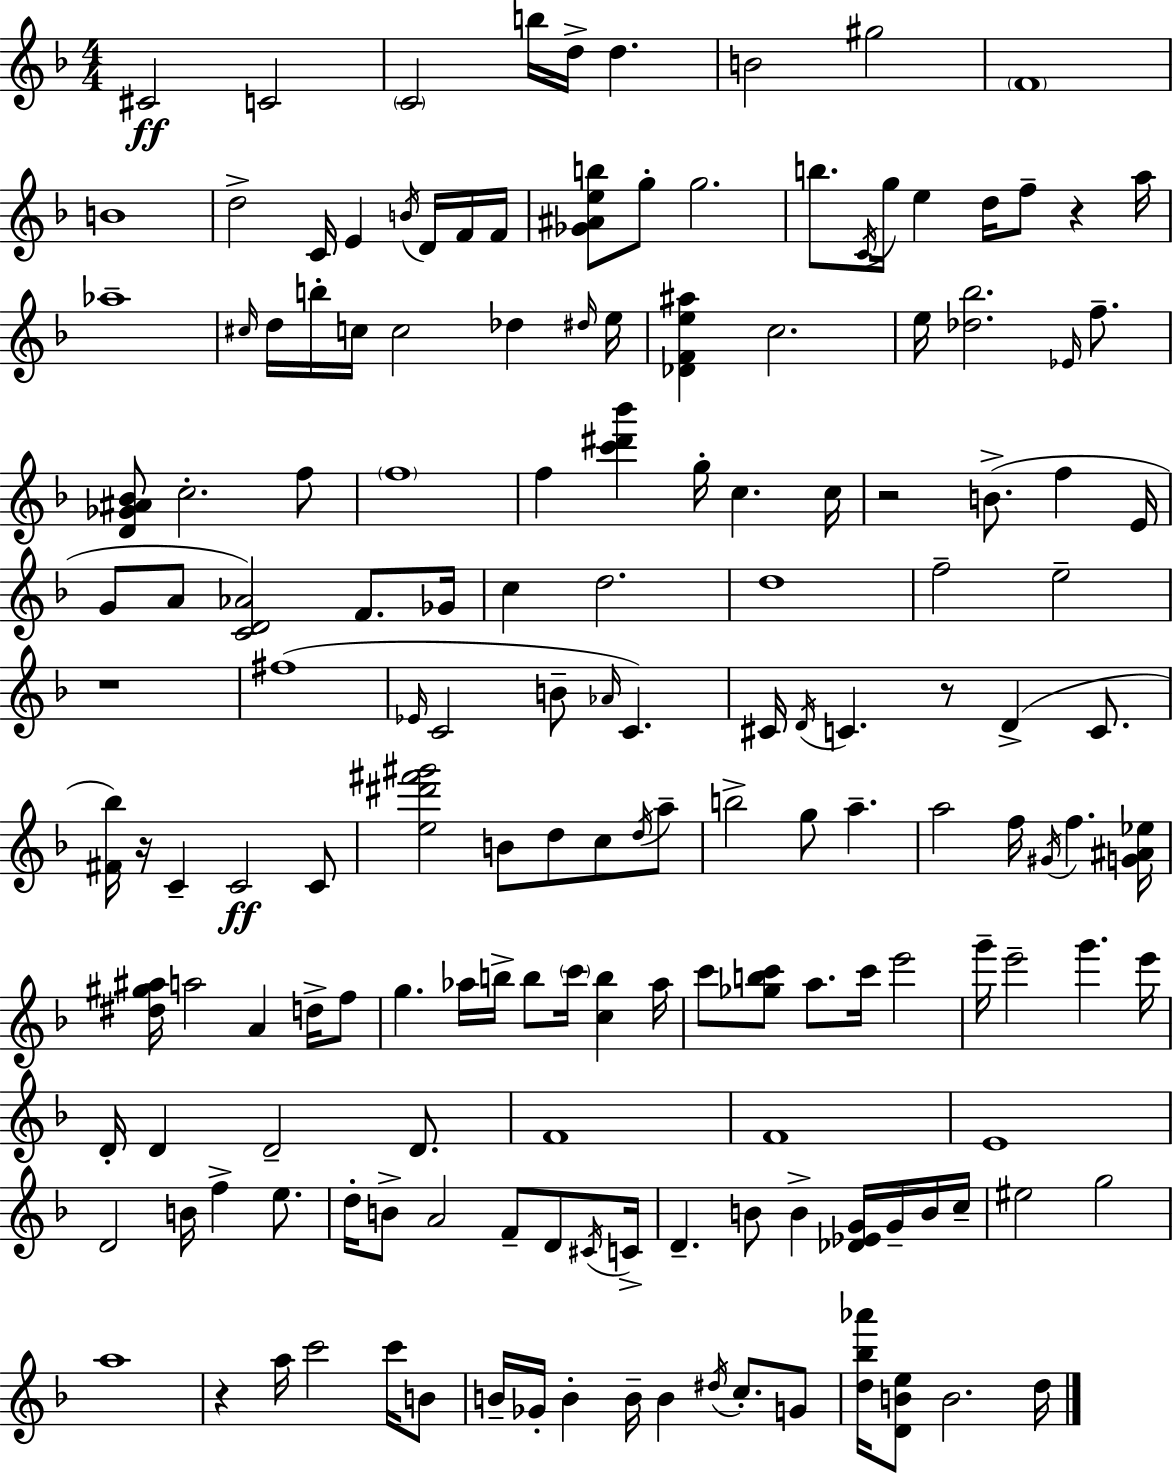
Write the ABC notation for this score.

X:1
T:
M:4/4
L:1/8
K:F
!ff!^C4 =C4 | C4 =b/2 !accent!d/2 d3 | =B4 ^g4 | F8 |
=B8 | !accent!d4 C/2 E2 {/=B/2} D/2 F/2 F/2 | [_G^Ae=b] .=g =g6 | =b3/2 {/C/2} g/2 e2 d/2 !tenuto!f z2 a/2 |
!tenuto!_a8 | {^c/2} d/2 .=b/2 =c/2 =c4 _d2 {^d/2} e/2 | [_DFe^a]2 c6 | e/2 [_db]6 {_E/2} !tenuto!f3/2 |
[D_G^AB] .c6 f | f8 | f2 [c'^d'b']2 .g/2 c3 c/2 | z4 (!accent!=B3/2 f2 E/2 |
G A [CD_A]4) F3/2 _G/2 | c2 d6 | d8 | !tenuto!f4 !tenuto!e4 |
z8 | (^f8 | {_E/2} C4 !tenuto!=B {_A/2} C3) | ^C/2 {/D/2} =C3 z (!accent!D2 =C3/2 |
[^Fb]/2) z/2 !tenuto!C2 !ff!C4 C | [e^d'^f'^g']4 =B =d c {/=d/2} !tenuto!a | !accent!=b4 g !tenuto!a3 | a4 f/2 {/^G/2} f3 [=G^A_e]/2 |
[^d^g^a]/2 =a4 =A2 !accent!=d/2 f | g3 _a/2 !accent!=b/2 =b c'/2 [c=b]2 _a/2 | c' [_g=bc'] a3/2 c'/2 e'4 | !tenuto!g'/2 !tenuto!e'4 g'3 e'/2 |
.D/2 D2 !tenuto!D4 D3/2 | F8 | F8 | E8 |
D4 =B/2 !accent!f2 e3/2 | .d/2 !accent!=B A4 !tenuto!F D {/^C/2} !accent!=C/2 | !tenuto!D3 =B !accent!=B2 [_D_EG]/2 !tenuto!G/2 =B/2 !tenuto!c/2 | ^e4 g4 |
a8 | z2 a/2 c'4 c'/2 =B | !tenuto!=B/2 ._G/2 .=B2 !tenuto!=B/2 =B2 {/^d/2} .c3/2 =G | [db_a']/2 [D=Be] =B6 d/2 |]